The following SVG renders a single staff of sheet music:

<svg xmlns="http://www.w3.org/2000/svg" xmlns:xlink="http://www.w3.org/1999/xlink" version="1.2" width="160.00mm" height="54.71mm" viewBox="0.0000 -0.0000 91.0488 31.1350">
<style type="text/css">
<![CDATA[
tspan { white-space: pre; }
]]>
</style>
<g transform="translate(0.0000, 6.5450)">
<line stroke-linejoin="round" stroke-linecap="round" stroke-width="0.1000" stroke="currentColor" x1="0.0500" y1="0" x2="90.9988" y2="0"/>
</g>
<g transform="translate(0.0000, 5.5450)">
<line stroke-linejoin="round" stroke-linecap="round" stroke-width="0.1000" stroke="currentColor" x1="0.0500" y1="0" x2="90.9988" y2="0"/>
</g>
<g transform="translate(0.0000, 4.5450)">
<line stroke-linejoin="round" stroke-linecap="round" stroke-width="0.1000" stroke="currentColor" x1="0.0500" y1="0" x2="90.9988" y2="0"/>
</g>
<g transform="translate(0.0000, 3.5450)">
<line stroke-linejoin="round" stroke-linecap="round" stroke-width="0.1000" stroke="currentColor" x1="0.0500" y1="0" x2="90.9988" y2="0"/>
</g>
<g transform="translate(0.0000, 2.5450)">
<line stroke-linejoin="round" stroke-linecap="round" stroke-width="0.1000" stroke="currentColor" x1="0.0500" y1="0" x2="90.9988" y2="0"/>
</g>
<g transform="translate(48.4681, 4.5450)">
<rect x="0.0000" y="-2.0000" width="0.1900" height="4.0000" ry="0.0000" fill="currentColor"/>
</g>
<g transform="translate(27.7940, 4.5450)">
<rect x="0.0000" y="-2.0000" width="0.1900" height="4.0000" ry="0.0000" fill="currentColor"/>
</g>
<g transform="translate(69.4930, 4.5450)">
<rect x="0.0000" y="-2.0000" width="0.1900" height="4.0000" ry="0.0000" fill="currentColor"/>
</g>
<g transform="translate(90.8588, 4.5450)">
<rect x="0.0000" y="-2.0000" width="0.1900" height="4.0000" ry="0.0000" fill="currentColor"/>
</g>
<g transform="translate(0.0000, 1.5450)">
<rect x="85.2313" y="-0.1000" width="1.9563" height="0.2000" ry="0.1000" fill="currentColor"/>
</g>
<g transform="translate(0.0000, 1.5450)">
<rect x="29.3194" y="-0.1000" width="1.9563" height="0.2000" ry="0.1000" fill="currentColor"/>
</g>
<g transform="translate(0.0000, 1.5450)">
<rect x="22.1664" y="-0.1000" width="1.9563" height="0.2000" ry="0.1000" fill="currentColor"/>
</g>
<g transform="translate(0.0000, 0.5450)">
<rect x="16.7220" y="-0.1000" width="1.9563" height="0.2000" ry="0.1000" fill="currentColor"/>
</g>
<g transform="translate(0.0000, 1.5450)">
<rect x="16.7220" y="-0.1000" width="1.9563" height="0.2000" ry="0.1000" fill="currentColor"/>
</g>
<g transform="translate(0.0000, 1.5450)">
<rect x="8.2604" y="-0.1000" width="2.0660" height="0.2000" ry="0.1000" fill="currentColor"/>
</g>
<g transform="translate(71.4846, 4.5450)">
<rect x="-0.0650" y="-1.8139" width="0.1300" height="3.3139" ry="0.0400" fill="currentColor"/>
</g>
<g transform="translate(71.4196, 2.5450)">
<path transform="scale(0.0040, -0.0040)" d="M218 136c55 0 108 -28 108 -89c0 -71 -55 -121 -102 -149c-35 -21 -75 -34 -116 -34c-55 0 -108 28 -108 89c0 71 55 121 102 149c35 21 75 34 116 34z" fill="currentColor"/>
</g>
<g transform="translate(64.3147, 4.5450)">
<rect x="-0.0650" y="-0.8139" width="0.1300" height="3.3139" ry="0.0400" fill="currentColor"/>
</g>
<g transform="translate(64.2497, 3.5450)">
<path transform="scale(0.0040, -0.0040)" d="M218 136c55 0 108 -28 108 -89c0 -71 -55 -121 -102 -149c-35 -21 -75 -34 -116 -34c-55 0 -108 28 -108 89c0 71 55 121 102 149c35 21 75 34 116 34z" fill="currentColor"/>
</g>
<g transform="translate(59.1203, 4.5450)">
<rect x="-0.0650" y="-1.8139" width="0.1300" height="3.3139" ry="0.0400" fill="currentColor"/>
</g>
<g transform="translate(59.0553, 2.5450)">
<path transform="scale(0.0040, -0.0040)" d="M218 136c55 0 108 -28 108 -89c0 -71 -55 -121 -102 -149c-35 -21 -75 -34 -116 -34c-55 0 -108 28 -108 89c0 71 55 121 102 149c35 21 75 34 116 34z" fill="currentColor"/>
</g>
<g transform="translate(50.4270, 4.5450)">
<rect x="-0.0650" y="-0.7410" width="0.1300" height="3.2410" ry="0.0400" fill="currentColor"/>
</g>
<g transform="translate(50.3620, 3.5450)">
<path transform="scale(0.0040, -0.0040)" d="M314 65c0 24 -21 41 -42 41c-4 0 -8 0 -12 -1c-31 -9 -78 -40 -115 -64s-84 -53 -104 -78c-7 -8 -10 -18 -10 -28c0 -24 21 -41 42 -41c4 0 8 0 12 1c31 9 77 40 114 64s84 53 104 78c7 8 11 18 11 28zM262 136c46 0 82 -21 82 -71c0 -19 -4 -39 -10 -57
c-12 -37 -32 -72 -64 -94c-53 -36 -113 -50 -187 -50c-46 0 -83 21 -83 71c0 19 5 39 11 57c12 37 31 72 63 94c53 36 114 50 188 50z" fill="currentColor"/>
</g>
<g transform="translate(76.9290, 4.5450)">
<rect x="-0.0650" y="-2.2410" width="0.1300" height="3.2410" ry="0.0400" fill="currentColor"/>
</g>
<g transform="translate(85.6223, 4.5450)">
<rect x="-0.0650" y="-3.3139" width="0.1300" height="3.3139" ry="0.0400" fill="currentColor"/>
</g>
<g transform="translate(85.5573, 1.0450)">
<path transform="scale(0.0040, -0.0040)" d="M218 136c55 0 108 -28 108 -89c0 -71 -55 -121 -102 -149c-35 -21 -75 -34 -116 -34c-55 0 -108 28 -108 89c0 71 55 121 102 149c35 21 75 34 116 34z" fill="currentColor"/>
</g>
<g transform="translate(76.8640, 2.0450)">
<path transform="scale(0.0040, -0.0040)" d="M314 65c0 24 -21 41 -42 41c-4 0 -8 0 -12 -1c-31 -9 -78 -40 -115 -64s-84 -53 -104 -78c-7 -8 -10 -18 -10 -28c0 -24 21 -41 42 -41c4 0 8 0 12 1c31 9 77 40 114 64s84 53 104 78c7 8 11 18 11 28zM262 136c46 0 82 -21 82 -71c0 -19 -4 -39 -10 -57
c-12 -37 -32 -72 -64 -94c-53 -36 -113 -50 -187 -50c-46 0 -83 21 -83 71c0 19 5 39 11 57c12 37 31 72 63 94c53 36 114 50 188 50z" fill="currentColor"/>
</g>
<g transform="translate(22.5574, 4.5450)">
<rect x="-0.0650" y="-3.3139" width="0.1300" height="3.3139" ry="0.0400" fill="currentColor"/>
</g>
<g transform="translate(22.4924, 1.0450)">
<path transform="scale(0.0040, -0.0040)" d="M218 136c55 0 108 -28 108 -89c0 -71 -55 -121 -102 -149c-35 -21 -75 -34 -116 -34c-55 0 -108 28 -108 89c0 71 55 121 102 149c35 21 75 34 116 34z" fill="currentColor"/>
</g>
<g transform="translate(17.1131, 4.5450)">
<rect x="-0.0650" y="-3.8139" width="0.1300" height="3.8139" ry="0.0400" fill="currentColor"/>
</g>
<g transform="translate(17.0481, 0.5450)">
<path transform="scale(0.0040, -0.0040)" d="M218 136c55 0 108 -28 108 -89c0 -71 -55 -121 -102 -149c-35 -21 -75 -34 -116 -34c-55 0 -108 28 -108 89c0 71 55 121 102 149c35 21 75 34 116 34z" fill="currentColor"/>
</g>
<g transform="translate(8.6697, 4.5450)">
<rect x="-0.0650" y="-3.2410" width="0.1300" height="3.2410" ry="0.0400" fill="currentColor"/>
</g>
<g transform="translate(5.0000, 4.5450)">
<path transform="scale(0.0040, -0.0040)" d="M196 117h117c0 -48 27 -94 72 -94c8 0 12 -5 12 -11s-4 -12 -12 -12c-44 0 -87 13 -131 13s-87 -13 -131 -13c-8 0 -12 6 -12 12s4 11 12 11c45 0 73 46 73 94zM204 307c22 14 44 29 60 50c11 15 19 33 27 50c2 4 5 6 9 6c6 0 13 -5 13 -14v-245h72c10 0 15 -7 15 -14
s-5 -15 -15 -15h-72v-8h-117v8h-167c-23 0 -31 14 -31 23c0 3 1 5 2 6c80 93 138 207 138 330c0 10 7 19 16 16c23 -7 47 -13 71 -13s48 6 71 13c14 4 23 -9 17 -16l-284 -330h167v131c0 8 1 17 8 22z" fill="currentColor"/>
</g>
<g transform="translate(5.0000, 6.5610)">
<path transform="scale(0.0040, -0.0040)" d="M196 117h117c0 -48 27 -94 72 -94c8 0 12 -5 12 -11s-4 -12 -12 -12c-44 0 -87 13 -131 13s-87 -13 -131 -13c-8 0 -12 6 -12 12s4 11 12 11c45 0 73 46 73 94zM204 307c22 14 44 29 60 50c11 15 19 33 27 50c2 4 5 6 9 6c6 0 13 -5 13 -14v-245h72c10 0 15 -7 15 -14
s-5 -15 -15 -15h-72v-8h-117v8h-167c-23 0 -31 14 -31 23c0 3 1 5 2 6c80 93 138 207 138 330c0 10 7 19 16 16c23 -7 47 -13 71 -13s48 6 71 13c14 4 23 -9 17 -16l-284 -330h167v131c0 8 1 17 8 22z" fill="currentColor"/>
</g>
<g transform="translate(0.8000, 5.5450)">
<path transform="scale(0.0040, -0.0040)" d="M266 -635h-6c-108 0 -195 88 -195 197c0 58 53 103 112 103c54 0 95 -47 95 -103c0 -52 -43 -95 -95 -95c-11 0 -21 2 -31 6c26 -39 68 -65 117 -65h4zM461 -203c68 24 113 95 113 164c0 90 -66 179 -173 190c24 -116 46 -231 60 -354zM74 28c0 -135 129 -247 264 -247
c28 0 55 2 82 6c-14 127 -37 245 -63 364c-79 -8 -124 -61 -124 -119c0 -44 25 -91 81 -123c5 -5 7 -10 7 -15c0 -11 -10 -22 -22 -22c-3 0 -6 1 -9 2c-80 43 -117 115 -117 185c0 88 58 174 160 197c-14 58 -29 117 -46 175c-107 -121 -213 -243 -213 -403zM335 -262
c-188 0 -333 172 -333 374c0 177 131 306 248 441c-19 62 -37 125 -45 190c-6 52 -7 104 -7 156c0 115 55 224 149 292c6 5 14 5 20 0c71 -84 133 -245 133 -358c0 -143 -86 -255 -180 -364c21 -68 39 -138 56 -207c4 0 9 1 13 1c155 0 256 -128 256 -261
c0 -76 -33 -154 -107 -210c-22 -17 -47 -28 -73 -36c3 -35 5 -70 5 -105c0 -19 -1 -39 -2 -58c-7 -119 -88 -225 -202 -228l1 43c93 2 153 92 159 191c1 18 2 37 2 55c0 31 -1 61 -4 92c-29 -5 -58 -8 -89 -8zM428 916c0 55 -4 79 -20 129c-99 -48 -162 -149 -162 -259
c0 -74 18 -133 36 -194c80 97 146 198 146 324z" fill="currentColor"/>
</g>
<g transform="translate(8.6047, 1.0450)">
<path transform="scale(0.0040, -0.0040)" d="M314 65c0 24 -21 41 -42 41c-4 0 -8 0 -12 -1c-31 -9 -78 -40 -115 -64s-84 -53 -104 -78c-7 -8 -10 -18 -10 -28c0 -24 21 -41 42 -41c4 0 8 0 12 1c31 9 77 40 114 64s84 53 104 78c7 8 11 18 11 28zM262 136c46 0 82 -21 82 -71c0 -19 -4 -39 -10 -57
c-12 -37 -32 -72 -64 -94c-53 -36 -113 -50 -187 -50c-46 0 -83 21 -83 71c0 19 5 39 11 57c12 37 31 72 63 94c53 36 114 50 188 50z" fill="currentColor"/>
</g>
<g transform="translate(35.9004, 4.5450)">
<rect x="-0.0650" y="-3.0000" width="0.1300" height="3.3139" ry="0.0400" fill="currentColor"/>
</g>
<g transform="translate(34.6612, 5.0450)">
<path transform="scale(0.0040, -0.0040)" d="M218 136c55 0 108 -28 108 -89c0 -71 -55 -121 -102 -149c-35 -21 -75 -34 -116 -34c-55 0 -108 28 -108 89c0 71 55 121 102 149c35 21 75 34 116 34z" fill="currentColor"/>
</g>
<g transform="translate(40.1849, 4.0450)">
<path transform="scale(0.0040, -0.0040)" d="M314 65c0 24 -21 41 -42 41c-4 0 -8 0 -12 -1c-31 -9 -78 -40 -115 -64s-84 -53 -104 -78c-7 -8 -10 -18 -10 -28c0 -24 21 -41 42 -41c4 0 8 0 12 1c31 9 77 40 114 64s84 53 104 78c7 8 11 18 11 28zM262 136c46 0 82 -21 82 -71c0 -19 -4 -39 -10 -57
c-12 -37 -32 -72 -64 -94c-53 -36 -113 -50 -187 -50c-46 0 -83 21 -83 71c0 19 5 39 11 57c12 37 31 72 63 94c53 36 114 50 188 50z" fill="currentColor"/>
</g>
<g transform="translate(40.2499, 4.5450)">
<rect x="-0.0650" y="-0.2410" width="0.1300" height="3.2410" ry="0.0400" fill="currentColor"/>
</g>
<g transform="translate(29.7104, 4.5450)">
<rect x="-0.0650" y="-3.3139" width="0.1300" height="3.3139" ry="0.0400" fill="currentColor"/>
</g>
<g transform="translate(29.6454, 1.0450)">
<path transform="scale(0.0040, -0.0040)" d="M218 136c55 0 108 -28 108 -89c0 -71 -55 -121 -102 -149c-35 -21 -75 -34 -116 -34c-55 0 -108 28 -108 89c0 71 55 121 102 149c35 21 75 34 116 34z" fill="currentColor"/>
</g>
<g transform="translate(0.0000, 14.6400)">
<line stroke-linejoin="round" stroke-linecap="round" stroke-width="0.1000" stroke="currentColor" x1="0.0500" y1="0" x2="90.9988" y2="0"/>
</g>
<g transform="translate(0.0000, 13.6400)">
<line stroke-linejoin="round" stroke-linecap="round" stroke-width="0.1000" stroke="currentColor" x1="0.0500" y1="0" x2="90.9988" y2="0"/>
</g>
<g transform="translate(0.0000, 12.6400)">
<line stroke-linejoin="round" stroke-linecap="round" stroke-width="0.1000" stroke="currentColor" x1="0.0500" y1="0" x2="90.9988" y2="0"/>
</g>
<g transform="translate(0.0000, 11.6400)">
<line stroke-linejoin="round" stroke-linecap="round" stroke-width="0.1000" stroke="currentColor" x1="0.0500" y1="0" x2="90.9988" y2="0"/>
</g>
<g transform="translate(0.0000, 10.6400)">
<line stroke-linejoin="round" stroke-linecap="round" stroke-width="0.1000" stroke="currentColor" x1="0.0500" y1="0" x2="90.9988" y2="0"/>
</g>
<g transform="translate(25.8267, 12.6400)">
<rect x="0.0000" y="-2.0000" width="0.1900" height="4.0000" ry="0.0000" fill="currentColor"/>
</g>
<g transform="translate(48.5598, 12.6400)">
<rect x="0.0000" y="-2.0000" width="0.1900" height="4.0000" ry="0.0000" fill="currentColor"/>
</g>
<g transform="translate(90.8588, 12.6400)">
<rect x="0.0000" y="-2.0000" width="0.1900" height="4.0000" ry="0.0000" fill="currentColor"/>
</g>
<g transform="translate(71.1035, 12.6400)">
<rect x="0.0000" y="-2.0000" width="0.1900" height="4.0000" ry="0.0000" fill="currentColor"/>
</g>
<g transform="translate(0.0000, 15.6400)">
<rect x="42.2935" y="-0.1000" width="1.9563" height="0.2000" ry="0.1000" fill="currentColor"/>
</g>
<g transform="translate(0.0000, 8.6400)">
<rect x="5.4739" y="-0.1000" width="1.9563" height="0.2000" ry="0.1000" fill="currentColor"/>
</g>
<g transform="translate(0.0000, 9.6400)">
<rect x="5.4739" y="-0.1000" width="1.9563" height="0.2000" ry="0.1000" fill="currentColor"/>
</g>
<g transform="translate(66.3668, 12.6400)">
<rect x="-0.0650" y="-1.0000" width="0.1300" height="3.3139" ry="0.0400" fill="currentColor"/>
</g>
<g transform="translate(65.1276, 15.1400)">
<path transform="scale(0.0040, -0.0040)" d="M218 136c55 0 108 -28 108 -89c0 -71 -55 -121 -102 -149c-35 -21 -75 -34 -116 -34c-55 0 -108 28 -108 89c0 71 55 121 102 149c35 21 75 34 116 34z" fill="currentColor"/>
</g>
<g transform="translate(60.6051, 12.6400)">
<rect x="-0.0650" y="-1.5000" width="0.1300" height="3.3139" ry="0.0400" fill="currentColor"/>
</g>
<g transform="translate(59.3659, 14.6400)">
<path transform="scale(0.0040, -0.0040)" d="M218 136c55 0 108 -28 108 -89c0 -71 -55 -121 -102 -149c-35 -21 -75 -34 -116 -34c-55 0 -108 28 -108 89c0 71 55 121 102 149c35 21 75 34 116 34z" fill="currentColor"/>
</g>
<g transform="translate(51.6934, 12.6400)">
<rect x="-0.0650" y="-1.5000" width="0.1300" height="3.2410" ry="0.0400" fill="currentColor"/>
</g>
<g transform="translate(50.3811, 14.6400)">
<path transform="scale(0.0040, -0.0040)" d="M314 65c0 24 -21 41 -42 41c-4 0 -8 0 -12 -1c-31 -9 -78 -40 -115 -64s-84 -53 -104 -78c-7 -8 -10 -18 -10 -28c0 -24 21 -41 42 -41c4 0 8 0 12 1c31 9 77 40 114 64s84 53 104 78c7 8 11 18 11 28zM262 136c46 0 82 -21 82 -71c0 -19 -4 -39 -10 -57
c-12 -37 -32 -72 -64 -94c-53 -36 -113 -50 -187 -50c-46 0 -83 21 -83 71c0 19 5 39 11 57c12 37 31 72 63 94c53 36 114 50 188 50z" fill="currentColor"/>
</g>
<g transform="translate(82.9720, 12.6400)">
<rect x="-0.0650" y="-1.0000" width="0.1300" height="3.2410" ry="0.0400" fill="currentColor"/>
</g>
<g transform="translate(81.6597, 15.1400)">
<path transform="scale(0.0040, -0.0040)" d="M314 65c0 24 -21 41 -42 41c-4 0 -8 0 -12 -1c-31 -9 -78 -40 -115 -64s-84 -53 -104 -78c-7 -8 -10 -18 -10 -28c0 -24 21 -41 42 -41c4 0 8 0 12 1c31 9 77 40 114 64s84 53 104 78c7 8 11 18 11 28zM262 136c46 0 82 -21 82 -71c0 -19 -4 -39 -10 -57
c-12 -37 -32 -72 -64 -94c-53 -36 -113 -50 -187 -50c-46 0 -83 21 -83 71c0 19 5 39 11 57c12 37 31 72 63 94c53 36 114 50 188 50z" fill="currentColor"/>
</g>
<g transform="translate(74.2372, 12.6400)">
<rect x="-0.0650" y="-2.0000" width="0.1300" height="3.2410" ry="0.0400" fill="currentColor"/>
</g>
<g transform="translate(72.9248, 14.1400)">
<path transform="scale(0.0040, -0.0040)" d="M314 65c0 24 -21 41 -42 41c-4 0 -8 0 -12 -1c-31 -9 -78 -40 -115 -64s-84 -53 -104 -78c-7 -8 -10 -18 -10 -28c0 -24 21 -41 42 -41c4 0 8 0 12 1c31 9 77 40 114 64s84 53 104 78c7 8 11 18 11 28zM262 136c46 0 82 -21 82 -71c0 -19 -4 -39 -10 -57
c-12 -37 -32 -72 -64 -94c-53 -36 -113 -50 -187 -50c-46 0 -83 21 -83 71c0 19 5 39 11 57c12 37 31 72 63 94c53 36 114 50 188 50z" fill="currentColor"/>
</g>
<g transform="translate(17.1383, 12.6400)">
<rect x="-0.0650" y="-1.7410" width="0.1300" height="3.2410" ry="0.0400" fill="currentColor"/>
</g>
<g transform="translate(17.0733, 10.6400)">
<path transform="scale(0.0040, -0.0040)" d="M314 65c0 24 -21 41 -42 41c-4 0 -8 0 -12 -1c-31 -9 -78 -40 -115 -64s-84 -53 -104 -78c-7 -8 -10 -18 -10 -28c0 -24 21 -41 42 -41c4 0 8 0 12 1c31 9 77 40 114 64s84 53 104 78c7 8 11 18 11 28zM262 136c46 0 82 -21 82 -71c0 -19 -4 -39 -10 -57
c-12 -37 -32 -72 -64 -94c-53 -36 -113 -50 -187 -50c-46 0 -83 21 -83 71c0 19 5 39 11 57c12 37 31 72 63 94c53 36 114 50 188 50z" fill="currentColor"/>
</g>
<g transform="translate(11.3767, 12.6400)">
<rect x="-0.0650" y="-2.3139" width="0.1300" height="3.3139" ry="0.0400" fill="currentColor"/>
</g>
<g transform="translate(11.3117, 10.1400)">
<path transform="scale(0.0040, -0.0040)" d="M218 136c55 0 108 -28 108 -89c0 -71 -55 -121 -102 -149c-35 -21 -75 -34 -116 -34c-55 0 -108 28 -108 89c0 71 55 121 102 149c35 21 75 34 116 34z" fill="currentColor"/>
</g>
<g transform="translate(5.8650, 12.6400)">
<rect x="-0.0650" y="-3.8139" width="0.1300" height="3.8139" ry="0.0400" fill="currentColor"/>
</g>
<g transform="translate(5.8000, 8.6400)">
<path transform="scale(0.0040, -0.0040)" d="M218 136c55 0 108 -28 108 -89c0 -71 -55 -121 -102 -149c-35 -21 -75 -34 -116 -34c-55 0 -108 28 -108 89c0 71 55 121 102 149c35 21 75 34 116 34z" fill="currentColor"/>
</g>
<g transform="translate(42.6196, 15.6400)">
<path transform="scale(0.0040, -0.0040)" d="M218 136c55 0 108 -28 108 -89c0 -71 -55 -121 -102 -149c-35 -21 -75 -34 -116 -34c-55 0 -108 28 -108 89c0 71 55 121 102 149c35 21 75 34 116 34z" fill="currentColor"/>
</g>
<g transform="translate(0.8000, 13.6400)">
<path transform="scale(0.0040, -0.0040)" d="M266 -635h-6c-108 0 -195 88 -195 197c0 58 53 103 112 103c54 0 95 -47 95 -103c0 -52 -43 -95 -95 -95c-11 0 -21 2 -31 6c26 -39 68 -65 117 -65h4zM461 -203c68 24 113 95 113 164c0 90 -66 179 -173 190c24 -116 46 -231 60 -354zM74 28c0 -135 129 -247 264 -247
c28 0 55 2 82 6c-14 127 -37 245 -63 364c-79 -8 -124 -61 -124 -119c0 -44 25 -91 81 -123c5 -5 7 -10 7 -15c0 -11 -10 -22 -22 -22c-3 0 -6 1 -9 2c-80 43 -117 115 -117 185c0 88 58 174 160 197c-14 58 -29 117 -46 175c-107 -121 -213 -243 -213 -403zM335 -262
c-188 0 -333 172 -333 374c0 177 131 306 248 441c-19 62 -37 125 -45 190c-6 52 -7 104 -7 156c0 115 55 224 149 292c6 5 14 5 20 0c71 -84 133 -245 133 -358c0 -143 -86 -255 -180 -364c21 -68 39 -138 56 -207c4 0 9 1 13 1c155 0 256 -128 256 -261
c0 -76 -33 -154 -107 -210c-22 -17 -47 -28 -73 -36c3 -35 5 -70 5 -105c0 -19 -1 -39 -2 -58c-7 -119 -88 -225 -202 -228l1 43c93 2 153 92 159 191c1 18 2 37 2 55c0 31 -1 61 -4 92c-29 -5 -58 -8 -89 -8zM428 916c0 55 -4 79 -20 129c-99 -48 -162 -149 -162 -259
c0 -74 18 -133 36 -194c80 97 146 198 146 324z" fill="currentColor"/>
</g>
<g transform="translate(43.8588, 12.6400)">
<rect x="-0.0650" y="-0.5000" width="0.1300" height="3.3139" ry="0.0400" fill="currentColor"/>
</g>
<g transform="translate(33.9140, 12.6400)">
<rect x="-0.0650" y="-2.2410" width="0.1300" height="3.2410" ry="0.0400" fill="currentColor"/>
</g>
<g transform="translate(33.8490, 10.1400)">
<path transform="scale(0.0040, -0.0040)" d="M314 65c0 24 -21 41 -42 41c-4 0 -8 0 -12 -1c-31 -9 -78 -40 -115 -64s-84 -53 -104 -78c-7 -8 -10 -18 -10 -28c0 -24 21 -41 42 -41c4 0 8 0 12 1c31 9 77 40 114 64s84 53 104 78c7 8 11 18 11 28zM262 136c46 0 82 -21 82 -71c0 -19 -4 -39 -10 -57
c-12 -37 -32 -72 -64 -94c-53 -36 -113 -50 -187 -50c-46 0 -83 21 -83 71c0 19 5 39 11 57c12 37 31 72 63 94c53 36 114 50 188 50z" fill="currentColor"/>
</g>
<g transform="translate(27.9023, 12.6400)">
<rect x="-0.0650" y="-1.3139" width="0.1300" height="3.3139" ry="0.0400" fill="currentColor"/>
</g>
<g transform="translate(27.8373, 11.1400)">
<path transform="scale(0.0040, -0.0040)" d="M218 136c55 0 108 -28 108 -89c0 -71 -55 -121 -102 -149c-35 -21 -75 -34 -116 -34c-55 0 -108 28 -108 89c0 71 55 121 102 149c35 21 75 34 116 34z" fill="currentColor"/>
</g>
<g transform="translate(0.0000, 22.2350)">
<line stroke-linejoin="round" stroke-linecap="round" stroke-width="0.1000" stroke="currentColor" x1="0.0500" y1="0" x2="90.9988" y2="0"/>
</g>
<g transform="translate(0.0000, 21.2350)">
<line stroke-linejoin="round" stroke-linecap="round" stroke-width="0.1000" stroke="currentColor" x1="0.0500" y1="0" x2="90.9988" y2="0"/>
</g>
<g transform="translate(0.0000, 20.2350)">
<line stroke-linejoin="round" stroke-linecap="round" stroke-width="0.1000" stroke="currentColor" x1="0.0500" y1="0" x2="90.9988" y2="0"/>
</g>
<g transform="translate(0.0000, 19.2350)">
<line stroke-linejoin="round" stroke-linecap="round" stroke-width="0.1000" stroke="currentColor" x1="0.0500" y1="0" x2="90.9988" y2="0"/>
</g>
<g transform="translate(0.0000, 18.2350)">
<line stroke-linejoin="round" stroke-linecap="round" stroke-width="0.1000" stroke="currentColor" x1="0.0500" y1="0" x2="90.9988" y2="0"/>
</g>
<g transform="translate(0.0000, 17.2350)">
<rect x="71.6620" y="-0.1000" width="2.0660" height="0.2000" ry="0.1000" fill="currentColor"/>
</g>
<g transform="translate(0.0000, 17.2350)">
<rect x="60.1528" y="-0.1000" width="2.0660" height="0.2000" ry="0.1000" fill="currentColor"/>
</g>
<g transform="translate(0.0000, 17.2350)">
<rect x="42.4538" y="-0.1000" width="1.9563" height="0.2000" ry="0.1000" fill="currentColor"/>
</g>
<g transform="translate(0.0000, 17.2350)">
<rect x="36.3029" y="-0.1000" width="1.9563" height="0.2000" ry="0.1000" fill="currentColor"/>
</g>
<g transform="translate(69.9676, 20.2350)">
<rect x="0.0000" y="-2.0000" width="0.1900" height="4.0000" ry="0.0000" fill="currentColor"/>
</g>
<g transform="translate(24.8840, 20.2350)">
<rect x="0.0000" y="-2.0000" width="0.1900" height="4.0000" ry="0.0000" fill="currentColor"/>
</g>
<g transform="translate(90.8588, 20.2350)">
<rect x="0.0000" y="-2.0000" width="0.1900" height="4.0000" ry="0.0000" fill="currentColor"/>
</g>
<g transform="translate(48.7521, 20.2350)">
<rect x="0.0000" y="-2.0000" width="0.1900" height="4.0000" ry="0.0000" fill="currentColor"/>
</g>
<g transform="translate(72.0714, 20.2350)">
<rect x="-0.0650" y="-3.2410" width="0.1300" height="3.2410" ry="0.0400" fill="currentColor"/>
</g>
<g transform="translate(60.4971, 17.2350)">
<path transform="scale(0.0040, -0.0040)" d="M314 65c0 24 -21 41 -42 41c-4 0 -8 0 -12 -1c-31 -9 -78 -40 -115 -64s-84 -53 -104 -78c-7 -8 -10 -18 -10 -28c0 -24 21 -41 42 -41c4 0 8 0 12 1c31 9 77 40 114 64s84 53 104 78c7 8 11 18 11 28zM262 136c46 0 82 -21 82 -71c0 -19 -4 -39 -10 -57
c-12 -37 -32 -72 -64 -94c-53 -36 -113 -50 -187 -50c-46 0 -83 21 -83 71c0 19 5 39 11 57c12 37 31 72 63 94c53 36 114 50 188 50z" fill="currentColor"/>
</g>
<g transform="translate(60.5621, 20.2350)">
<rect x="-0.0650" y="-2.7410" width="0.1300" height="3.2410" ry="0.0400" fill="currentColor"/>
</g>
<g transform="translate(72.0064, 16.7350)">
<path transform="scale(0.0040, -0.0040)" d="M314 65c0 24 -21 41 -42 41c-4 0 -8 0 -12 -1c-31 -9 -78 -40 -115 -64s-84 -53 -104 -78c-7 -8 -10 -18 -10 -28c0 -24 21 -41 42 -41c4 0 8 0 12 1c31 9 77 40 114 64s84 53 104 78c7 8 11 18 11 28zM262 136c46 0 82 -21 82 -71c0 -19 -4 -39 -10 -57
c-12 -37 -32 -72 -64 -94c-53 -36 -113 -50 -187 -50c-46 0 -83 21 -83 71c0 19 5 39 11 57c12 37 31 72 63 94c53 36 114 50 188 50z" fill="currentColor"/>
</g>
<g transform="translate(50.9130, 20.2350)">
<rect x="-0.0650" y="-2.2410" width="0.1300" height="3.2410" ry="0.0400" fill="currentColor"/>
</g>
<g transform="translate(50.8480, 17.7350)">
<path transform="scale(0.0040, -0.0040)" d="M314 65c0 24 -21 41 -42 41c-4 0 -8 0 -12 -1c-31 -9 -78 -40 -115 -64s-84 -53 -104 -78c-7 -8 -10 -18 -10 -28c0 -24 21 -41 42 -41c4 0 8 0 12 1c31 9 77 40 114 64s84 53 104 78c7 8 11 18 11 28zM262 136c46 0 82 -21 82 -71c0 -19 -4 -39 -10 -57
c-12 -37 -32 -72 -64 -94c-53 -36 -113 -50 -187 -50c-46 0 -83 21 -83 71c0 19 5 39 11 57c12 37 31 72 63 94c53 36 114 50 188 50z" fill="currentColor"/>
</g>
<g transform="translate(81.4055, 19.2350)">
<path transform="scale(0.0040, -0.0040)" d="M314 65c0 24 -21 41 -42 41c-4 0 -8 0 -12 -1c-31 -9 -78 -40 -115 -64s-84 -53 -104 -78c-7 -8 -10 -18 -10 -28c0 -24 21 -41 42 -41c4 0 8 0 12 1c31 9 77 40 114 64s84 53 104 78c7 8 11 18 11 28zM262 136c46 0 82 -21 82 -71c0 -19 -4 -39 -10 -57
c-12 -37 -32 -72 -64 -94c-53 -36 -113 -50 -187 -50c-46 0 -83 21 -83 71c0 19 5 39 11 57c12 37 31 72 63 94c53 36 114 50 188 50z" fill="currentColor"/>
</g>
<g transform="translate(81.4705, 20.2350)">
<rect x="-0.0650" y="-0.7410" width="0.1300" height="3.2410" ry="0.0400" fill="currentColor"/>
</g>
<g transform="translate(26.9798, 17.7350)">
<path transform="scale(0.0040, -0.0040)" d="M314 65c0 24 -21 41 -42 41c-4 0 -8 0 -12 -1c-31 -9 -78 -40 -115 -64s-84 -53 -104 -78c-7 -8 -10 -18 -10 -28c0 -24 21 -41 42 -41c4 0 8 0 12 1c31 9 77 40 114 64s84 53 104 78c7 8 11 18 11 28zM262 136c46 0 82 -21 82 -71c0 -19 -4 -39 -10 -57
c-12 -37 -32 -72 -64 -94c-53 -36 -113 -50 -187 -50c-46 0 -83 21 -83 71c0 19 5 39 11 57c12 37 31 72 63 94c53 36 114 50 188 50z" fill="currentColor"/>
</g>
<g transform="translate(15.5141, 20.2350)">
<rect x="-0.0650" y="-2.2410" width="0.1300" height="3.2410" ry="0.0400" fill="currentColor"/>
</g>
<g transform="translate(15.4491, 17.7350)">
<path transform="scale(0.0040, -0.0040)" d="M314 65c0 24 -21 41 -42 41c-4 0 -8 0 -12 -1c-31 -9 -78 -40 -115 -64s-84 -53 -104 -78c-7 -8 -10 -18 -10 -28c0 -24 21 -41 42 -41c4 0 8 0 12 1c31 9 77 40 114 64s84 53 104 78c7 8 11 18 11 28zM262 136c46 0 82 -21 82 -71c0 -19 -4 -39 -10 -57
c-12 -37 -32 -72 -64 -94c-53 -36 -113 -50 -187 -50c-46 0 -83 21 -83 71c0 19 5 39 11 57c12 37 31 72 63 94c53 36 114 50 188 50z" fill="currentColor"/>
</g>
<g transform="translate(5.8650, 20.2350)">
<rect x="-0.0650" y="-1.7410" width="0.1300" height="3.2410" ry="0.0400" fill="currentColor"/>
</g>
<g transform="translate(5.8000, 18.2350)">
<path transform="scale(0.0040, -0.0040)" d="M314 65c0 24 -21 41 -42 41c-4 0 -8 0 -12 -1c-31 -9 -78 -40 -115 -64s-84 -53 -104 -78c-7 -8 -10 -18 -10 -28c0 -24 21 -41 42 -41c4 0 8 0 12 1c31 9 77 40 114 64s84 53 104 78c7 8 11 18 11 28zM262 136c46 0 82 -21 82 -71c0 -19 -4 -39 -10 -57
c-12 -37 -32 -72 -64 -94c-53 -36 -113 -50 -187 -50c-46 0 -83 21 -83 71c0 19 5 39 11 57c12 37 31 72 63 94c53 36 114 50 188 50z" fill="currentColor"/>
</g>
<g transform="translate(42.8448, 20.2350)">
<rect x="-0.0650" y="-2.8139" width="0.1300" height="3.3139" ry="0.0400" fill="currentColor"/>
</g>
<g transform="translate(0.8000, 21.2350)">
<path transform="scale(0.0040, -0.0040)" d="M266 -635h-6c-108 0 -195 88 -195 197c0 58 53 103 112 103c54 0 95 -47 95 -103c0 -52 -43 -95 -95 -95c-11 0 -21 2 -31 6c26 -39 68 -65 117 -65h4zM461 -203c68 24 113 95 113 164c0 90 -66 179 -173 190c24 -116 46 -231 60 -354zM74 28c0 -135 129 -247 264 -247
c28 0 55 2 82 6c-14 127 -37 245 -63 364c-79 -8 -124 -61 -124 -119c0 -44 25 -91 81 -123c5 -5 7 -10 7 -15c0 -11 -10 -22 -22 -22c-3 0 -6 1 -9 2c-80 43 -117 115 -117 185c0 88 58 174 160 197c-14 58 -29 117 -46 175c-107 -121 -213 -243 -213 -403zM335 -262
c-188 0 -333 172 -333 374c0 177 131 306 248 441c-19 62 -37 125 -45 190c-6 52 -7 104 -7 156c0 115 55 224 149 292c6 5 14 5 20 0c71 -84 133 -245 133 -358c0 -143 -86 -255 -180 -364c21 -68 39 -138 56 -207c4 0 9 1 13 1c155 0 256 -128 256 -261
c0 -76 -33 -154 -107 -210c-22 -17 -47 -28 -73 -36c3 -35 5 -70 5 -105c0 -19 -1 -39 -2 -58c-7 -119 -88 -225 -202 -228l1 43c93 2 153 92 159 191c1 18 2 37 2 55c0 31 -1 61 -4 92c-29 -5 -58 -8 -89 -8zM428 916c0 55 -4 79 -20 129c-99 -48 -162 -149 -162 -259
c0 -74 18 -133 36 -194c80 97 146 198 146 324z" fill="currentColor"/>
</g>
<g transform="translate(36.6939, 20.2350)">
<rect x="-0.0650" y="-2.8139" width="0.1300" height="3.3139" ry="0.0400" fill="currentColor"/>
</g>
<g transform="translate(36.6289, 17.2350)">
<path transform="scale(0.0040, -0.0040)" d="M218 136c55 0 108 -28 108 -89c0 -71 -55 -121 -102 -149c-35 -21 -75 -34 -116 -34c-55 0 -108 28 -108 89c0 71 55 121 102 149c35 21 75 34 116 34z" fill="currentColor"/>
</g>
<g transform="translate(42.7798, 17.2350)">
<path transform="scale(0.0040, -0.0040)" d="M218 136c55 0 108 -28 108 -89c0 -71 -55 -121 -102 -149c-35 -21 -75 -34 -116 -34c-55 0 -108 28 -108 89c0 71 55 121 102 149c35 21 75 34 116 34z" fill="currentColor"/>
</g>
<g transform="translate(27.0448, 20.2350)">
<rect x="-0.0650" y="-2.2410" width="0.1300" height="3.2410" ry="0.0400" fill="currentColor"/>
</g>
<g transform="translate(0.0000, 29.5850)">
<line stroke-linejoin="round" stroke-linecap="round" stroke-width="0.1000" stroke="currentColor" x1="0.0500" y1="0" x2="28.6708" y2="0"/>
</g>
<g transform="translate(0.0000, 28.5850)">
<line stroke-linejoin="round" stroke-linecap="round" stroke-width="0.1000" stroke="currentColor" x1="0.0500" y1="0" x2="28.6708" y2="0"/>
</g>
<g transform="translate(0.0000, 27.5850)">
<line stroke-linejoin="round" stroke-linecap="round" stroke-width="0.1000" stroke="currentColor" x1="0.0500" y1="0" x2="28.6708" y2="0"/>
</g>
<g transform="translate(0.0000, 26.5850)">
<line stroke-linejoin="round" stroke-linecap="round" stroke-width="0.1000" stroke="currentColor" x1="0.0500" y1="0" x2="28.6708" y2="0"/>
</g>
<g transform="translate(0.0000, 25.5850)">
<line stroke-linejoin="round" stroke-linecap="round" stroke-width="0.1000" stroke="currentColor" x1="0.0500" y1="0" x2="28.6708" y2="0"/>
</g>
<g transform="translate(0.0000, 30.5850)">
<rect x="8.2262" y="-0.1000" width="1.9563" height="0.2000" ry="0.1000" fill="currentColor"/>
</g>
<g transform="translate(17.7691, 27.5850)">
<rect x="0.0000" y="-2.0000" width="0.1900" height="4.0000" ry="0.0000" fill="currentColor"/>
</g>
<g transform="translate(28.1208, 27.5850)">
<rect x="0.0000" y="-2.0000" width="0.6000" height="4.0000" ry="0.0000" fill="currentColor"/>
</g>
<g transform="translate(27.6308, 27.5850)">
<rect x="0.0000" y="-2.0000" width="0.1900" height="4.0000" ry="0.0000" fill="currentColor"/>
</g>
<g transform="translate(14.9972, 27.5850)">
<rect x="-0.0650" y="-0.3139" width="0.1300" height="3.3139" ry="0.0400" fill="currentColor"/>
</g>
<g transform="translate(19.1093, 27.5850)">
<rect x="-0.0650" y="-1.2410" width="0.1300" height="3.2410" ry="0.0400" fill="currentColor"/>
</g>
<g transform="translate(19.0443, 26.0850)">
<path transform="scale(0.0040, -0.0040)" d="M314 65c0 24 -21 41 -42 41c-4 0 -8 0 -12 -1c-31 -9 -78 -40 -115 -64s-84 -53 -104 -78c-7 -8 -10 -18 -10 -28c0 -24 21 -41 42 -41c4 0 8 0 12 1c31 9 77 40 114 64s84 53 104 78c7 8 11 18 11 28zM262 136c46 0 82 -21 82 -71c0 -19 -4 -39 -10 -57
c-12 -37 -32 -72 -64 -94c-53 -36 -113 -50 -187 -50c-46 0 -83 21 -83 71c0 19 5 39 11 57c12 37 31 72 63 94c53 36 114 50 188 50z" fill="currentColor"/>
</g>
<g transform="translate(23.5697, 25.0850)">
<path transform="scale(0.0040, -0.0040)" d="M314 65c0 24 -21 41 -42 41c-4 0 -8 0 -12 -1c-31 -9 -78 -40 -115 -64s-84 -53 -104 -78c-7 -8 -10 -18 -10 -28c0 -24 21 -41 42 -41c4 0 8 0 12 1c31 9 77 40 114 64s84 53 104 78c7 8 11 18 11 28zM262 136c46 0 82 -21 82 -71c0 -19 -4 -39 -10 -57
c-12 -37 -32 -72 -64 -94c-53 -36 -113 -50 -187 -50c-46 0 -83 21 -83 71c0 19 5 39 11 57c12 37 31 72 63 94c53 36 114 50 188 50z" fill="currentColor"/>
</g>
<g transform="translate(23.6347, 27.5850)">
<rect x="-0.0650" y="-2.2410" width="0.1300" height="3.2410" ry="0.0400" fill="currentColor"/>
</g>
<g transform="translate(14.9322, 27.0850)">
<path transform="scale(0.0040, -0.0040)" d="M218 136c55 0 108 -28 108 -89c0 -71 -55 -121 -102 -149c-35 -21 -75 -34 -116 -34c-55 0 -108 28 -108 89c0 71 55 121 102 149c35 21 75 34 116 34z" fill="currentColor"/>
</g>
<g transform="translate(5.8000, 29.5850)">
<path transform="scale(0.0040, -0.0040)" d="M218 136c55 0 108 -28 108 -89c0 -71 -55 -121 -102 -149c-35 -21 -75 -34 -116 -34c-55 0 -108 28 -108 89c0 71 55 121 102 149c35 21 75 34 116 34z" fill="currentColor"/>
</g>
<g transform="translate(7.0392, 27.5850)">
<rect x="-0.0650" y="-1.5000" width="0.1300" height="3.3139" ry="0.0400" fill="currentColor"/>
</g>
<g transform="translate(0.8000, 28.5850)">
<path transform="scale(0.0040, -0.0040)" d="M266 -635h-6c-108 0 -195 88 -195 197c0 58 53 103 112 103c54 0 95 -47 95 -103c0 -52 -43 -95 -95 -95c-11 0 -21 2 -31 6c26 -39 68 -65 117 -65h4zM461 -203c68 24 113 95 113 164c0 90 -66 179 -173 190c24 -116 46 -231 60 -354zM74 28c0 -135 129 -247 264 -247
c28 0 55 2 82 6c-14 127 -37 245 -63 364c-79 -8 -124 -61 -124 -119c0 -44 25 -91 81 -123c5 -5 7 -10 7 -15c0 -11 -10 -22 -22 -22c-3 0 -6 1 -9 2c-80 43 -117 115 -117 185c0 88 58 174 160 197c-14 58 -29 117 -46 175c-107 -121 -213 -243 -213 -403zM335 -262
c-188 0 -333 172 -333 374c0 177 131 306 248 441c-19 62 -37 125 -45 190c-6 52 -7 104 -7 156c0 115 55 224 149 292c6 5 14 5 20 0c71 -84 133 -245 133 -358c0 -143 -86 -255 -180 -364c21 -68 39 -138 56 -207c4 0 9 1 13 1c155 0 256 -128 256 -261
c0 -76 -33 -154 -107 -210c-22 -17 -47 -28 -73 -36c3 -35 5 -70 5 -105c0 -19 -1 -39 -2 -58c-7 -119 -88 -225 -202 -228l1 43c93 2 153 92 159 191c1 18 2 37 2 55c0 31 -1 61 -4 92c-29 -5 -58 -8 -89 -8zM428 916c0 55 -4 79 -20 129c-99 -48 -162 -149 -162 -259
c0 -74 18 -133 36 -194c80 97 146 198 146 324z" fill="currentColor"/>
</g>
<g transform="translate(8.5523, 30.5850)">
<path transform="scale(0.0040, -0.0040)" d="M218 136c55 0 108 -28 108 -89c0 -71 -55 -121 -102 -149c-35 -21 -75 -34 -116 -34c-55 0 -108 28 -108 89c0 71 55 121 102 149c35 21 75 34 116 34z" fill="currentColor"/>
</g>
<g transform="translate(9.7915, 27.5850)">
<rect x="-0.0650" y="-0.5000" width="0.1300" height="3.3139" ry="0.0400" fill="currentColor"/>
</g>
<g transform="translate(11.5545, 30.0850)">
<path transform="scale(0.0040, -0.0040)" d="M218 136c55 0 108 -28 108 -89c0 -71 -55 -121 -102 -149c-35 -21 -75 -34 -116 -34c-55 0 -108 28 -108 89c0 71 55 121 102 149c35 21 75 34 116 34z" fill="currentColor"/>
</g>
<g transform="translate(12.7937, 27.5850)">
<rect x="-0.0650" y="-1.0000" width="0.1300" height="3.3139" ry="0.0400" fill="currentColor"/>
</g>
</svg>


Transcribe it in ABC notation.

X:1
T:
M:4/4
L:1/8
K:C
b4 c'2 b2 | b2 A2 c4 | d4 f2 d2 | f2 g4 b2 |
c'2 g2 f4 | e2 g4 C2 | E4 E2 D2 | F4 D4 |
f4 g4 | g4 a2 a2 | g4 a4 | b4 d4 |
E2 C2 D2 c2 | e4 g4 |]